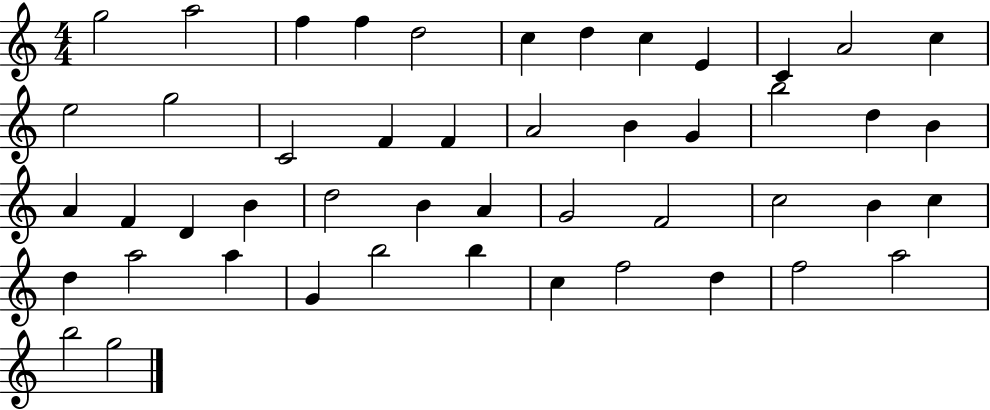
X:1
T:
M:4/4
L:1/8
K:C
g4 a4 | f2 f2 d4 | c2 d2 c2 E2 | C2 A4 c2 |
e4 g4 | C4 F2 F2 | A4 B2 G2 | b4 d2 B2 |
A2 F2 D2 B2 | d4 B2 A2 | G4 F4 | c4 B2 c2 |
d2 a4 a2 | G2 b4 b2 | c2 f4 d2 | f4 a4 |
b4 g4 |]